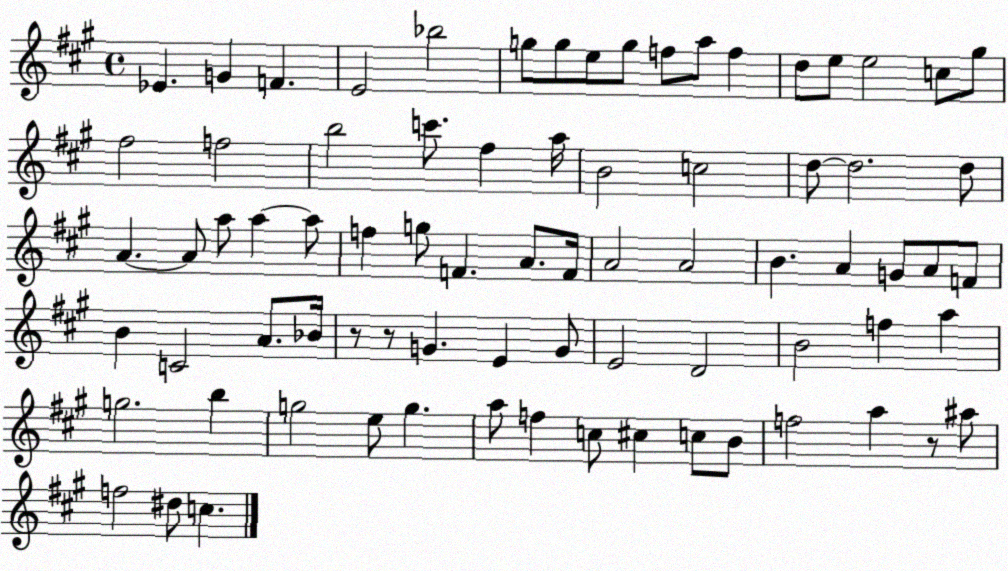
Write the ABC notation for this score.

X:1
T:
M:C
L:1/8
K:A
_E3 =G2 =F3 | E4 _b4 | =g =g e =g =f a =f2 | d e e4 =c g |
f4 =f4 | b4 =c'3/2 f2 a/2 | B4 =c4 | d- d6 d |
A3- A a a2- a | =f2 =g =F3 A3/2 =F/2 | A4 A4 | B3 A2 =G A =F |
B2 =C4 A3/2 _B/2 | z z =G3 E2 =G | E4 D4 | B4 =f2 a2 |
=g6 b2 | =g4 e =g3 | a =f2 =c ^c2 =c B | =f4 a2 z ^a |
=f4 ^d =c3 |]